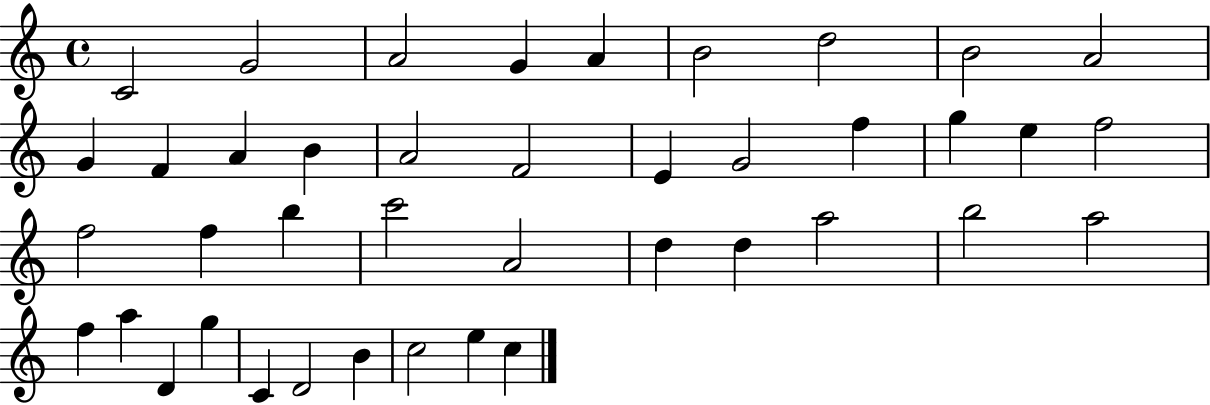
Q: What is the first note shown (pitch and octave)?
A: C4